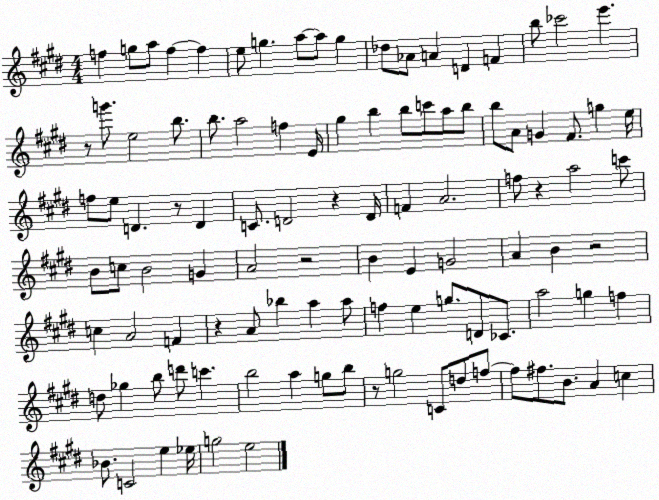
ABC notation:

X:1
T:
M:4/4
L:1/8
K:E
=f2 =g a =f2- =f2 | e =g3 a- a =g2 | _d _A =A2 =D2 =F2 | b _c'4 e'3 |
z =g'3/2 e4 b3/2 | b3/2 a4 =f2 E/2 | g2 b2 b =c' a b | b A =G2 F3/2 =g2 e/2 |
=f e =D3 z =D2 | =C3/2 =D4 z2 =D/2 | =F2 A6 | =f z2 a4 =c' |
B =c B4 =G2 | A4 z4 | B2 E2 =G4 | A2 B2 z4 |
=c2 A4 =F2 | z2 A _b2 a2 a | =f2 e2 =g3/2 =D _C3/2 | a4 =g2 =f2 |
=d _g2 b =d' =c'3 | b4 a2 =g b | z =g4 =C =d =f- | =f ^f3/2 B3/2 A2 =c2 |
_B3/2 =C4 e2 _e/2 | =g4 e4 |]